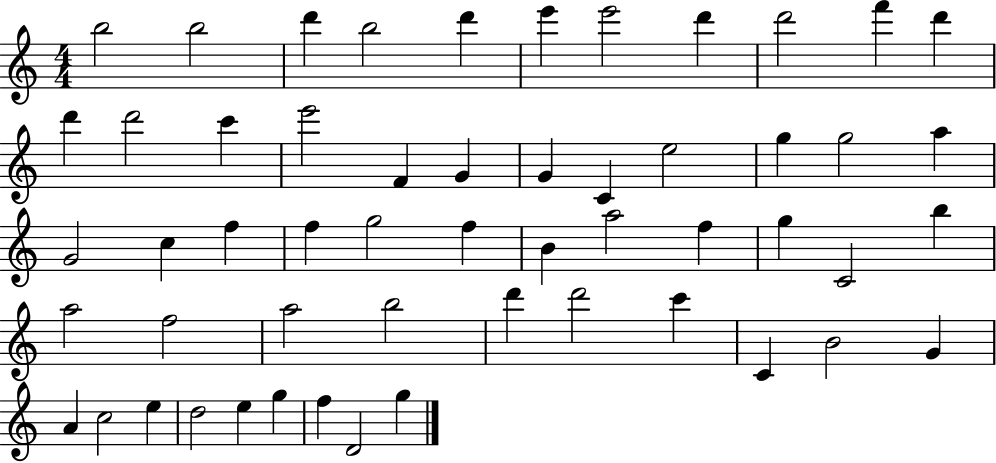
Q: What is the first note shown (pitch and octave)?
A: B5